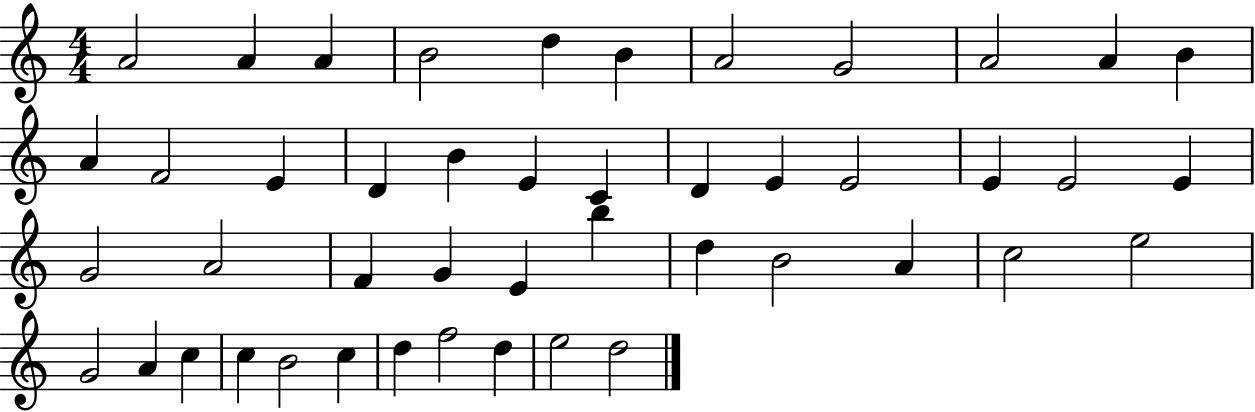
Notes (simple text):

A4/h A4/q A4/q B4/h D5/q B4/q A4/h G4/h A4/h A4/q B4/q A4/q F4/h E4/q D4/q B4/q E4/q C4/q D4/q E4/q E4/h E4/q E4/h E4/q G4/h A4/h F4/q G4/q E4/q B5/q D5/q B4/h A4/q C5/h E5/h G4/h A4/q C5/q C5/q B4/h C5/q D5/q F5/h D5/q E5/h D5/h